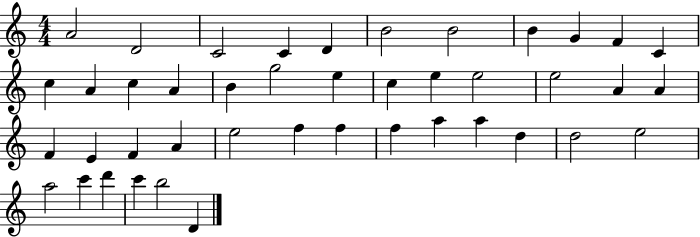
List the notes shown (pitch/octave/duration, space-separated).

A4/h D4/h C4/h C4/q D4/q B4/h B4/h B4/q G4/q F4/q C4/q C5/q A4/q C5/q A4/q B4/q G5/h E5/q C5/q E5/q E5/h E5/h A4/q A4/q F4/q E4/q F4/q A4/q E5/h F5/q F5/q F5/q A5/q A5/q D5/q D5/h E5/h A5/h C6/q D6/q C6/q B5/h D4/q